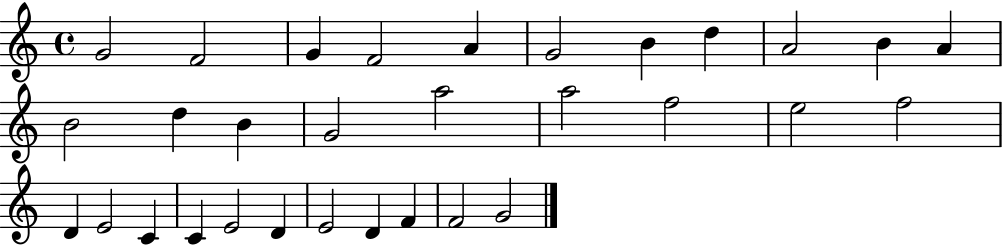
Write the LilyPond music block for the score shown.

{
  \clef treble
  \time 4/4
  \defaultTimeSignature
  \key c \major
  g'2 f'2 | g'4 f'2 a'4 | g'2 b'4 d''4 | a'2 b'4 a'4 | \break b'2 d''4 b'4 | g'2 a''2 | a''2 f''2 | e''2 f''2 | \break d'4 e'2 c'4 | c'4 e'2 d'4 | e'2 d'4 f'4 | f'2 g'2 | \break \bar "|."
}